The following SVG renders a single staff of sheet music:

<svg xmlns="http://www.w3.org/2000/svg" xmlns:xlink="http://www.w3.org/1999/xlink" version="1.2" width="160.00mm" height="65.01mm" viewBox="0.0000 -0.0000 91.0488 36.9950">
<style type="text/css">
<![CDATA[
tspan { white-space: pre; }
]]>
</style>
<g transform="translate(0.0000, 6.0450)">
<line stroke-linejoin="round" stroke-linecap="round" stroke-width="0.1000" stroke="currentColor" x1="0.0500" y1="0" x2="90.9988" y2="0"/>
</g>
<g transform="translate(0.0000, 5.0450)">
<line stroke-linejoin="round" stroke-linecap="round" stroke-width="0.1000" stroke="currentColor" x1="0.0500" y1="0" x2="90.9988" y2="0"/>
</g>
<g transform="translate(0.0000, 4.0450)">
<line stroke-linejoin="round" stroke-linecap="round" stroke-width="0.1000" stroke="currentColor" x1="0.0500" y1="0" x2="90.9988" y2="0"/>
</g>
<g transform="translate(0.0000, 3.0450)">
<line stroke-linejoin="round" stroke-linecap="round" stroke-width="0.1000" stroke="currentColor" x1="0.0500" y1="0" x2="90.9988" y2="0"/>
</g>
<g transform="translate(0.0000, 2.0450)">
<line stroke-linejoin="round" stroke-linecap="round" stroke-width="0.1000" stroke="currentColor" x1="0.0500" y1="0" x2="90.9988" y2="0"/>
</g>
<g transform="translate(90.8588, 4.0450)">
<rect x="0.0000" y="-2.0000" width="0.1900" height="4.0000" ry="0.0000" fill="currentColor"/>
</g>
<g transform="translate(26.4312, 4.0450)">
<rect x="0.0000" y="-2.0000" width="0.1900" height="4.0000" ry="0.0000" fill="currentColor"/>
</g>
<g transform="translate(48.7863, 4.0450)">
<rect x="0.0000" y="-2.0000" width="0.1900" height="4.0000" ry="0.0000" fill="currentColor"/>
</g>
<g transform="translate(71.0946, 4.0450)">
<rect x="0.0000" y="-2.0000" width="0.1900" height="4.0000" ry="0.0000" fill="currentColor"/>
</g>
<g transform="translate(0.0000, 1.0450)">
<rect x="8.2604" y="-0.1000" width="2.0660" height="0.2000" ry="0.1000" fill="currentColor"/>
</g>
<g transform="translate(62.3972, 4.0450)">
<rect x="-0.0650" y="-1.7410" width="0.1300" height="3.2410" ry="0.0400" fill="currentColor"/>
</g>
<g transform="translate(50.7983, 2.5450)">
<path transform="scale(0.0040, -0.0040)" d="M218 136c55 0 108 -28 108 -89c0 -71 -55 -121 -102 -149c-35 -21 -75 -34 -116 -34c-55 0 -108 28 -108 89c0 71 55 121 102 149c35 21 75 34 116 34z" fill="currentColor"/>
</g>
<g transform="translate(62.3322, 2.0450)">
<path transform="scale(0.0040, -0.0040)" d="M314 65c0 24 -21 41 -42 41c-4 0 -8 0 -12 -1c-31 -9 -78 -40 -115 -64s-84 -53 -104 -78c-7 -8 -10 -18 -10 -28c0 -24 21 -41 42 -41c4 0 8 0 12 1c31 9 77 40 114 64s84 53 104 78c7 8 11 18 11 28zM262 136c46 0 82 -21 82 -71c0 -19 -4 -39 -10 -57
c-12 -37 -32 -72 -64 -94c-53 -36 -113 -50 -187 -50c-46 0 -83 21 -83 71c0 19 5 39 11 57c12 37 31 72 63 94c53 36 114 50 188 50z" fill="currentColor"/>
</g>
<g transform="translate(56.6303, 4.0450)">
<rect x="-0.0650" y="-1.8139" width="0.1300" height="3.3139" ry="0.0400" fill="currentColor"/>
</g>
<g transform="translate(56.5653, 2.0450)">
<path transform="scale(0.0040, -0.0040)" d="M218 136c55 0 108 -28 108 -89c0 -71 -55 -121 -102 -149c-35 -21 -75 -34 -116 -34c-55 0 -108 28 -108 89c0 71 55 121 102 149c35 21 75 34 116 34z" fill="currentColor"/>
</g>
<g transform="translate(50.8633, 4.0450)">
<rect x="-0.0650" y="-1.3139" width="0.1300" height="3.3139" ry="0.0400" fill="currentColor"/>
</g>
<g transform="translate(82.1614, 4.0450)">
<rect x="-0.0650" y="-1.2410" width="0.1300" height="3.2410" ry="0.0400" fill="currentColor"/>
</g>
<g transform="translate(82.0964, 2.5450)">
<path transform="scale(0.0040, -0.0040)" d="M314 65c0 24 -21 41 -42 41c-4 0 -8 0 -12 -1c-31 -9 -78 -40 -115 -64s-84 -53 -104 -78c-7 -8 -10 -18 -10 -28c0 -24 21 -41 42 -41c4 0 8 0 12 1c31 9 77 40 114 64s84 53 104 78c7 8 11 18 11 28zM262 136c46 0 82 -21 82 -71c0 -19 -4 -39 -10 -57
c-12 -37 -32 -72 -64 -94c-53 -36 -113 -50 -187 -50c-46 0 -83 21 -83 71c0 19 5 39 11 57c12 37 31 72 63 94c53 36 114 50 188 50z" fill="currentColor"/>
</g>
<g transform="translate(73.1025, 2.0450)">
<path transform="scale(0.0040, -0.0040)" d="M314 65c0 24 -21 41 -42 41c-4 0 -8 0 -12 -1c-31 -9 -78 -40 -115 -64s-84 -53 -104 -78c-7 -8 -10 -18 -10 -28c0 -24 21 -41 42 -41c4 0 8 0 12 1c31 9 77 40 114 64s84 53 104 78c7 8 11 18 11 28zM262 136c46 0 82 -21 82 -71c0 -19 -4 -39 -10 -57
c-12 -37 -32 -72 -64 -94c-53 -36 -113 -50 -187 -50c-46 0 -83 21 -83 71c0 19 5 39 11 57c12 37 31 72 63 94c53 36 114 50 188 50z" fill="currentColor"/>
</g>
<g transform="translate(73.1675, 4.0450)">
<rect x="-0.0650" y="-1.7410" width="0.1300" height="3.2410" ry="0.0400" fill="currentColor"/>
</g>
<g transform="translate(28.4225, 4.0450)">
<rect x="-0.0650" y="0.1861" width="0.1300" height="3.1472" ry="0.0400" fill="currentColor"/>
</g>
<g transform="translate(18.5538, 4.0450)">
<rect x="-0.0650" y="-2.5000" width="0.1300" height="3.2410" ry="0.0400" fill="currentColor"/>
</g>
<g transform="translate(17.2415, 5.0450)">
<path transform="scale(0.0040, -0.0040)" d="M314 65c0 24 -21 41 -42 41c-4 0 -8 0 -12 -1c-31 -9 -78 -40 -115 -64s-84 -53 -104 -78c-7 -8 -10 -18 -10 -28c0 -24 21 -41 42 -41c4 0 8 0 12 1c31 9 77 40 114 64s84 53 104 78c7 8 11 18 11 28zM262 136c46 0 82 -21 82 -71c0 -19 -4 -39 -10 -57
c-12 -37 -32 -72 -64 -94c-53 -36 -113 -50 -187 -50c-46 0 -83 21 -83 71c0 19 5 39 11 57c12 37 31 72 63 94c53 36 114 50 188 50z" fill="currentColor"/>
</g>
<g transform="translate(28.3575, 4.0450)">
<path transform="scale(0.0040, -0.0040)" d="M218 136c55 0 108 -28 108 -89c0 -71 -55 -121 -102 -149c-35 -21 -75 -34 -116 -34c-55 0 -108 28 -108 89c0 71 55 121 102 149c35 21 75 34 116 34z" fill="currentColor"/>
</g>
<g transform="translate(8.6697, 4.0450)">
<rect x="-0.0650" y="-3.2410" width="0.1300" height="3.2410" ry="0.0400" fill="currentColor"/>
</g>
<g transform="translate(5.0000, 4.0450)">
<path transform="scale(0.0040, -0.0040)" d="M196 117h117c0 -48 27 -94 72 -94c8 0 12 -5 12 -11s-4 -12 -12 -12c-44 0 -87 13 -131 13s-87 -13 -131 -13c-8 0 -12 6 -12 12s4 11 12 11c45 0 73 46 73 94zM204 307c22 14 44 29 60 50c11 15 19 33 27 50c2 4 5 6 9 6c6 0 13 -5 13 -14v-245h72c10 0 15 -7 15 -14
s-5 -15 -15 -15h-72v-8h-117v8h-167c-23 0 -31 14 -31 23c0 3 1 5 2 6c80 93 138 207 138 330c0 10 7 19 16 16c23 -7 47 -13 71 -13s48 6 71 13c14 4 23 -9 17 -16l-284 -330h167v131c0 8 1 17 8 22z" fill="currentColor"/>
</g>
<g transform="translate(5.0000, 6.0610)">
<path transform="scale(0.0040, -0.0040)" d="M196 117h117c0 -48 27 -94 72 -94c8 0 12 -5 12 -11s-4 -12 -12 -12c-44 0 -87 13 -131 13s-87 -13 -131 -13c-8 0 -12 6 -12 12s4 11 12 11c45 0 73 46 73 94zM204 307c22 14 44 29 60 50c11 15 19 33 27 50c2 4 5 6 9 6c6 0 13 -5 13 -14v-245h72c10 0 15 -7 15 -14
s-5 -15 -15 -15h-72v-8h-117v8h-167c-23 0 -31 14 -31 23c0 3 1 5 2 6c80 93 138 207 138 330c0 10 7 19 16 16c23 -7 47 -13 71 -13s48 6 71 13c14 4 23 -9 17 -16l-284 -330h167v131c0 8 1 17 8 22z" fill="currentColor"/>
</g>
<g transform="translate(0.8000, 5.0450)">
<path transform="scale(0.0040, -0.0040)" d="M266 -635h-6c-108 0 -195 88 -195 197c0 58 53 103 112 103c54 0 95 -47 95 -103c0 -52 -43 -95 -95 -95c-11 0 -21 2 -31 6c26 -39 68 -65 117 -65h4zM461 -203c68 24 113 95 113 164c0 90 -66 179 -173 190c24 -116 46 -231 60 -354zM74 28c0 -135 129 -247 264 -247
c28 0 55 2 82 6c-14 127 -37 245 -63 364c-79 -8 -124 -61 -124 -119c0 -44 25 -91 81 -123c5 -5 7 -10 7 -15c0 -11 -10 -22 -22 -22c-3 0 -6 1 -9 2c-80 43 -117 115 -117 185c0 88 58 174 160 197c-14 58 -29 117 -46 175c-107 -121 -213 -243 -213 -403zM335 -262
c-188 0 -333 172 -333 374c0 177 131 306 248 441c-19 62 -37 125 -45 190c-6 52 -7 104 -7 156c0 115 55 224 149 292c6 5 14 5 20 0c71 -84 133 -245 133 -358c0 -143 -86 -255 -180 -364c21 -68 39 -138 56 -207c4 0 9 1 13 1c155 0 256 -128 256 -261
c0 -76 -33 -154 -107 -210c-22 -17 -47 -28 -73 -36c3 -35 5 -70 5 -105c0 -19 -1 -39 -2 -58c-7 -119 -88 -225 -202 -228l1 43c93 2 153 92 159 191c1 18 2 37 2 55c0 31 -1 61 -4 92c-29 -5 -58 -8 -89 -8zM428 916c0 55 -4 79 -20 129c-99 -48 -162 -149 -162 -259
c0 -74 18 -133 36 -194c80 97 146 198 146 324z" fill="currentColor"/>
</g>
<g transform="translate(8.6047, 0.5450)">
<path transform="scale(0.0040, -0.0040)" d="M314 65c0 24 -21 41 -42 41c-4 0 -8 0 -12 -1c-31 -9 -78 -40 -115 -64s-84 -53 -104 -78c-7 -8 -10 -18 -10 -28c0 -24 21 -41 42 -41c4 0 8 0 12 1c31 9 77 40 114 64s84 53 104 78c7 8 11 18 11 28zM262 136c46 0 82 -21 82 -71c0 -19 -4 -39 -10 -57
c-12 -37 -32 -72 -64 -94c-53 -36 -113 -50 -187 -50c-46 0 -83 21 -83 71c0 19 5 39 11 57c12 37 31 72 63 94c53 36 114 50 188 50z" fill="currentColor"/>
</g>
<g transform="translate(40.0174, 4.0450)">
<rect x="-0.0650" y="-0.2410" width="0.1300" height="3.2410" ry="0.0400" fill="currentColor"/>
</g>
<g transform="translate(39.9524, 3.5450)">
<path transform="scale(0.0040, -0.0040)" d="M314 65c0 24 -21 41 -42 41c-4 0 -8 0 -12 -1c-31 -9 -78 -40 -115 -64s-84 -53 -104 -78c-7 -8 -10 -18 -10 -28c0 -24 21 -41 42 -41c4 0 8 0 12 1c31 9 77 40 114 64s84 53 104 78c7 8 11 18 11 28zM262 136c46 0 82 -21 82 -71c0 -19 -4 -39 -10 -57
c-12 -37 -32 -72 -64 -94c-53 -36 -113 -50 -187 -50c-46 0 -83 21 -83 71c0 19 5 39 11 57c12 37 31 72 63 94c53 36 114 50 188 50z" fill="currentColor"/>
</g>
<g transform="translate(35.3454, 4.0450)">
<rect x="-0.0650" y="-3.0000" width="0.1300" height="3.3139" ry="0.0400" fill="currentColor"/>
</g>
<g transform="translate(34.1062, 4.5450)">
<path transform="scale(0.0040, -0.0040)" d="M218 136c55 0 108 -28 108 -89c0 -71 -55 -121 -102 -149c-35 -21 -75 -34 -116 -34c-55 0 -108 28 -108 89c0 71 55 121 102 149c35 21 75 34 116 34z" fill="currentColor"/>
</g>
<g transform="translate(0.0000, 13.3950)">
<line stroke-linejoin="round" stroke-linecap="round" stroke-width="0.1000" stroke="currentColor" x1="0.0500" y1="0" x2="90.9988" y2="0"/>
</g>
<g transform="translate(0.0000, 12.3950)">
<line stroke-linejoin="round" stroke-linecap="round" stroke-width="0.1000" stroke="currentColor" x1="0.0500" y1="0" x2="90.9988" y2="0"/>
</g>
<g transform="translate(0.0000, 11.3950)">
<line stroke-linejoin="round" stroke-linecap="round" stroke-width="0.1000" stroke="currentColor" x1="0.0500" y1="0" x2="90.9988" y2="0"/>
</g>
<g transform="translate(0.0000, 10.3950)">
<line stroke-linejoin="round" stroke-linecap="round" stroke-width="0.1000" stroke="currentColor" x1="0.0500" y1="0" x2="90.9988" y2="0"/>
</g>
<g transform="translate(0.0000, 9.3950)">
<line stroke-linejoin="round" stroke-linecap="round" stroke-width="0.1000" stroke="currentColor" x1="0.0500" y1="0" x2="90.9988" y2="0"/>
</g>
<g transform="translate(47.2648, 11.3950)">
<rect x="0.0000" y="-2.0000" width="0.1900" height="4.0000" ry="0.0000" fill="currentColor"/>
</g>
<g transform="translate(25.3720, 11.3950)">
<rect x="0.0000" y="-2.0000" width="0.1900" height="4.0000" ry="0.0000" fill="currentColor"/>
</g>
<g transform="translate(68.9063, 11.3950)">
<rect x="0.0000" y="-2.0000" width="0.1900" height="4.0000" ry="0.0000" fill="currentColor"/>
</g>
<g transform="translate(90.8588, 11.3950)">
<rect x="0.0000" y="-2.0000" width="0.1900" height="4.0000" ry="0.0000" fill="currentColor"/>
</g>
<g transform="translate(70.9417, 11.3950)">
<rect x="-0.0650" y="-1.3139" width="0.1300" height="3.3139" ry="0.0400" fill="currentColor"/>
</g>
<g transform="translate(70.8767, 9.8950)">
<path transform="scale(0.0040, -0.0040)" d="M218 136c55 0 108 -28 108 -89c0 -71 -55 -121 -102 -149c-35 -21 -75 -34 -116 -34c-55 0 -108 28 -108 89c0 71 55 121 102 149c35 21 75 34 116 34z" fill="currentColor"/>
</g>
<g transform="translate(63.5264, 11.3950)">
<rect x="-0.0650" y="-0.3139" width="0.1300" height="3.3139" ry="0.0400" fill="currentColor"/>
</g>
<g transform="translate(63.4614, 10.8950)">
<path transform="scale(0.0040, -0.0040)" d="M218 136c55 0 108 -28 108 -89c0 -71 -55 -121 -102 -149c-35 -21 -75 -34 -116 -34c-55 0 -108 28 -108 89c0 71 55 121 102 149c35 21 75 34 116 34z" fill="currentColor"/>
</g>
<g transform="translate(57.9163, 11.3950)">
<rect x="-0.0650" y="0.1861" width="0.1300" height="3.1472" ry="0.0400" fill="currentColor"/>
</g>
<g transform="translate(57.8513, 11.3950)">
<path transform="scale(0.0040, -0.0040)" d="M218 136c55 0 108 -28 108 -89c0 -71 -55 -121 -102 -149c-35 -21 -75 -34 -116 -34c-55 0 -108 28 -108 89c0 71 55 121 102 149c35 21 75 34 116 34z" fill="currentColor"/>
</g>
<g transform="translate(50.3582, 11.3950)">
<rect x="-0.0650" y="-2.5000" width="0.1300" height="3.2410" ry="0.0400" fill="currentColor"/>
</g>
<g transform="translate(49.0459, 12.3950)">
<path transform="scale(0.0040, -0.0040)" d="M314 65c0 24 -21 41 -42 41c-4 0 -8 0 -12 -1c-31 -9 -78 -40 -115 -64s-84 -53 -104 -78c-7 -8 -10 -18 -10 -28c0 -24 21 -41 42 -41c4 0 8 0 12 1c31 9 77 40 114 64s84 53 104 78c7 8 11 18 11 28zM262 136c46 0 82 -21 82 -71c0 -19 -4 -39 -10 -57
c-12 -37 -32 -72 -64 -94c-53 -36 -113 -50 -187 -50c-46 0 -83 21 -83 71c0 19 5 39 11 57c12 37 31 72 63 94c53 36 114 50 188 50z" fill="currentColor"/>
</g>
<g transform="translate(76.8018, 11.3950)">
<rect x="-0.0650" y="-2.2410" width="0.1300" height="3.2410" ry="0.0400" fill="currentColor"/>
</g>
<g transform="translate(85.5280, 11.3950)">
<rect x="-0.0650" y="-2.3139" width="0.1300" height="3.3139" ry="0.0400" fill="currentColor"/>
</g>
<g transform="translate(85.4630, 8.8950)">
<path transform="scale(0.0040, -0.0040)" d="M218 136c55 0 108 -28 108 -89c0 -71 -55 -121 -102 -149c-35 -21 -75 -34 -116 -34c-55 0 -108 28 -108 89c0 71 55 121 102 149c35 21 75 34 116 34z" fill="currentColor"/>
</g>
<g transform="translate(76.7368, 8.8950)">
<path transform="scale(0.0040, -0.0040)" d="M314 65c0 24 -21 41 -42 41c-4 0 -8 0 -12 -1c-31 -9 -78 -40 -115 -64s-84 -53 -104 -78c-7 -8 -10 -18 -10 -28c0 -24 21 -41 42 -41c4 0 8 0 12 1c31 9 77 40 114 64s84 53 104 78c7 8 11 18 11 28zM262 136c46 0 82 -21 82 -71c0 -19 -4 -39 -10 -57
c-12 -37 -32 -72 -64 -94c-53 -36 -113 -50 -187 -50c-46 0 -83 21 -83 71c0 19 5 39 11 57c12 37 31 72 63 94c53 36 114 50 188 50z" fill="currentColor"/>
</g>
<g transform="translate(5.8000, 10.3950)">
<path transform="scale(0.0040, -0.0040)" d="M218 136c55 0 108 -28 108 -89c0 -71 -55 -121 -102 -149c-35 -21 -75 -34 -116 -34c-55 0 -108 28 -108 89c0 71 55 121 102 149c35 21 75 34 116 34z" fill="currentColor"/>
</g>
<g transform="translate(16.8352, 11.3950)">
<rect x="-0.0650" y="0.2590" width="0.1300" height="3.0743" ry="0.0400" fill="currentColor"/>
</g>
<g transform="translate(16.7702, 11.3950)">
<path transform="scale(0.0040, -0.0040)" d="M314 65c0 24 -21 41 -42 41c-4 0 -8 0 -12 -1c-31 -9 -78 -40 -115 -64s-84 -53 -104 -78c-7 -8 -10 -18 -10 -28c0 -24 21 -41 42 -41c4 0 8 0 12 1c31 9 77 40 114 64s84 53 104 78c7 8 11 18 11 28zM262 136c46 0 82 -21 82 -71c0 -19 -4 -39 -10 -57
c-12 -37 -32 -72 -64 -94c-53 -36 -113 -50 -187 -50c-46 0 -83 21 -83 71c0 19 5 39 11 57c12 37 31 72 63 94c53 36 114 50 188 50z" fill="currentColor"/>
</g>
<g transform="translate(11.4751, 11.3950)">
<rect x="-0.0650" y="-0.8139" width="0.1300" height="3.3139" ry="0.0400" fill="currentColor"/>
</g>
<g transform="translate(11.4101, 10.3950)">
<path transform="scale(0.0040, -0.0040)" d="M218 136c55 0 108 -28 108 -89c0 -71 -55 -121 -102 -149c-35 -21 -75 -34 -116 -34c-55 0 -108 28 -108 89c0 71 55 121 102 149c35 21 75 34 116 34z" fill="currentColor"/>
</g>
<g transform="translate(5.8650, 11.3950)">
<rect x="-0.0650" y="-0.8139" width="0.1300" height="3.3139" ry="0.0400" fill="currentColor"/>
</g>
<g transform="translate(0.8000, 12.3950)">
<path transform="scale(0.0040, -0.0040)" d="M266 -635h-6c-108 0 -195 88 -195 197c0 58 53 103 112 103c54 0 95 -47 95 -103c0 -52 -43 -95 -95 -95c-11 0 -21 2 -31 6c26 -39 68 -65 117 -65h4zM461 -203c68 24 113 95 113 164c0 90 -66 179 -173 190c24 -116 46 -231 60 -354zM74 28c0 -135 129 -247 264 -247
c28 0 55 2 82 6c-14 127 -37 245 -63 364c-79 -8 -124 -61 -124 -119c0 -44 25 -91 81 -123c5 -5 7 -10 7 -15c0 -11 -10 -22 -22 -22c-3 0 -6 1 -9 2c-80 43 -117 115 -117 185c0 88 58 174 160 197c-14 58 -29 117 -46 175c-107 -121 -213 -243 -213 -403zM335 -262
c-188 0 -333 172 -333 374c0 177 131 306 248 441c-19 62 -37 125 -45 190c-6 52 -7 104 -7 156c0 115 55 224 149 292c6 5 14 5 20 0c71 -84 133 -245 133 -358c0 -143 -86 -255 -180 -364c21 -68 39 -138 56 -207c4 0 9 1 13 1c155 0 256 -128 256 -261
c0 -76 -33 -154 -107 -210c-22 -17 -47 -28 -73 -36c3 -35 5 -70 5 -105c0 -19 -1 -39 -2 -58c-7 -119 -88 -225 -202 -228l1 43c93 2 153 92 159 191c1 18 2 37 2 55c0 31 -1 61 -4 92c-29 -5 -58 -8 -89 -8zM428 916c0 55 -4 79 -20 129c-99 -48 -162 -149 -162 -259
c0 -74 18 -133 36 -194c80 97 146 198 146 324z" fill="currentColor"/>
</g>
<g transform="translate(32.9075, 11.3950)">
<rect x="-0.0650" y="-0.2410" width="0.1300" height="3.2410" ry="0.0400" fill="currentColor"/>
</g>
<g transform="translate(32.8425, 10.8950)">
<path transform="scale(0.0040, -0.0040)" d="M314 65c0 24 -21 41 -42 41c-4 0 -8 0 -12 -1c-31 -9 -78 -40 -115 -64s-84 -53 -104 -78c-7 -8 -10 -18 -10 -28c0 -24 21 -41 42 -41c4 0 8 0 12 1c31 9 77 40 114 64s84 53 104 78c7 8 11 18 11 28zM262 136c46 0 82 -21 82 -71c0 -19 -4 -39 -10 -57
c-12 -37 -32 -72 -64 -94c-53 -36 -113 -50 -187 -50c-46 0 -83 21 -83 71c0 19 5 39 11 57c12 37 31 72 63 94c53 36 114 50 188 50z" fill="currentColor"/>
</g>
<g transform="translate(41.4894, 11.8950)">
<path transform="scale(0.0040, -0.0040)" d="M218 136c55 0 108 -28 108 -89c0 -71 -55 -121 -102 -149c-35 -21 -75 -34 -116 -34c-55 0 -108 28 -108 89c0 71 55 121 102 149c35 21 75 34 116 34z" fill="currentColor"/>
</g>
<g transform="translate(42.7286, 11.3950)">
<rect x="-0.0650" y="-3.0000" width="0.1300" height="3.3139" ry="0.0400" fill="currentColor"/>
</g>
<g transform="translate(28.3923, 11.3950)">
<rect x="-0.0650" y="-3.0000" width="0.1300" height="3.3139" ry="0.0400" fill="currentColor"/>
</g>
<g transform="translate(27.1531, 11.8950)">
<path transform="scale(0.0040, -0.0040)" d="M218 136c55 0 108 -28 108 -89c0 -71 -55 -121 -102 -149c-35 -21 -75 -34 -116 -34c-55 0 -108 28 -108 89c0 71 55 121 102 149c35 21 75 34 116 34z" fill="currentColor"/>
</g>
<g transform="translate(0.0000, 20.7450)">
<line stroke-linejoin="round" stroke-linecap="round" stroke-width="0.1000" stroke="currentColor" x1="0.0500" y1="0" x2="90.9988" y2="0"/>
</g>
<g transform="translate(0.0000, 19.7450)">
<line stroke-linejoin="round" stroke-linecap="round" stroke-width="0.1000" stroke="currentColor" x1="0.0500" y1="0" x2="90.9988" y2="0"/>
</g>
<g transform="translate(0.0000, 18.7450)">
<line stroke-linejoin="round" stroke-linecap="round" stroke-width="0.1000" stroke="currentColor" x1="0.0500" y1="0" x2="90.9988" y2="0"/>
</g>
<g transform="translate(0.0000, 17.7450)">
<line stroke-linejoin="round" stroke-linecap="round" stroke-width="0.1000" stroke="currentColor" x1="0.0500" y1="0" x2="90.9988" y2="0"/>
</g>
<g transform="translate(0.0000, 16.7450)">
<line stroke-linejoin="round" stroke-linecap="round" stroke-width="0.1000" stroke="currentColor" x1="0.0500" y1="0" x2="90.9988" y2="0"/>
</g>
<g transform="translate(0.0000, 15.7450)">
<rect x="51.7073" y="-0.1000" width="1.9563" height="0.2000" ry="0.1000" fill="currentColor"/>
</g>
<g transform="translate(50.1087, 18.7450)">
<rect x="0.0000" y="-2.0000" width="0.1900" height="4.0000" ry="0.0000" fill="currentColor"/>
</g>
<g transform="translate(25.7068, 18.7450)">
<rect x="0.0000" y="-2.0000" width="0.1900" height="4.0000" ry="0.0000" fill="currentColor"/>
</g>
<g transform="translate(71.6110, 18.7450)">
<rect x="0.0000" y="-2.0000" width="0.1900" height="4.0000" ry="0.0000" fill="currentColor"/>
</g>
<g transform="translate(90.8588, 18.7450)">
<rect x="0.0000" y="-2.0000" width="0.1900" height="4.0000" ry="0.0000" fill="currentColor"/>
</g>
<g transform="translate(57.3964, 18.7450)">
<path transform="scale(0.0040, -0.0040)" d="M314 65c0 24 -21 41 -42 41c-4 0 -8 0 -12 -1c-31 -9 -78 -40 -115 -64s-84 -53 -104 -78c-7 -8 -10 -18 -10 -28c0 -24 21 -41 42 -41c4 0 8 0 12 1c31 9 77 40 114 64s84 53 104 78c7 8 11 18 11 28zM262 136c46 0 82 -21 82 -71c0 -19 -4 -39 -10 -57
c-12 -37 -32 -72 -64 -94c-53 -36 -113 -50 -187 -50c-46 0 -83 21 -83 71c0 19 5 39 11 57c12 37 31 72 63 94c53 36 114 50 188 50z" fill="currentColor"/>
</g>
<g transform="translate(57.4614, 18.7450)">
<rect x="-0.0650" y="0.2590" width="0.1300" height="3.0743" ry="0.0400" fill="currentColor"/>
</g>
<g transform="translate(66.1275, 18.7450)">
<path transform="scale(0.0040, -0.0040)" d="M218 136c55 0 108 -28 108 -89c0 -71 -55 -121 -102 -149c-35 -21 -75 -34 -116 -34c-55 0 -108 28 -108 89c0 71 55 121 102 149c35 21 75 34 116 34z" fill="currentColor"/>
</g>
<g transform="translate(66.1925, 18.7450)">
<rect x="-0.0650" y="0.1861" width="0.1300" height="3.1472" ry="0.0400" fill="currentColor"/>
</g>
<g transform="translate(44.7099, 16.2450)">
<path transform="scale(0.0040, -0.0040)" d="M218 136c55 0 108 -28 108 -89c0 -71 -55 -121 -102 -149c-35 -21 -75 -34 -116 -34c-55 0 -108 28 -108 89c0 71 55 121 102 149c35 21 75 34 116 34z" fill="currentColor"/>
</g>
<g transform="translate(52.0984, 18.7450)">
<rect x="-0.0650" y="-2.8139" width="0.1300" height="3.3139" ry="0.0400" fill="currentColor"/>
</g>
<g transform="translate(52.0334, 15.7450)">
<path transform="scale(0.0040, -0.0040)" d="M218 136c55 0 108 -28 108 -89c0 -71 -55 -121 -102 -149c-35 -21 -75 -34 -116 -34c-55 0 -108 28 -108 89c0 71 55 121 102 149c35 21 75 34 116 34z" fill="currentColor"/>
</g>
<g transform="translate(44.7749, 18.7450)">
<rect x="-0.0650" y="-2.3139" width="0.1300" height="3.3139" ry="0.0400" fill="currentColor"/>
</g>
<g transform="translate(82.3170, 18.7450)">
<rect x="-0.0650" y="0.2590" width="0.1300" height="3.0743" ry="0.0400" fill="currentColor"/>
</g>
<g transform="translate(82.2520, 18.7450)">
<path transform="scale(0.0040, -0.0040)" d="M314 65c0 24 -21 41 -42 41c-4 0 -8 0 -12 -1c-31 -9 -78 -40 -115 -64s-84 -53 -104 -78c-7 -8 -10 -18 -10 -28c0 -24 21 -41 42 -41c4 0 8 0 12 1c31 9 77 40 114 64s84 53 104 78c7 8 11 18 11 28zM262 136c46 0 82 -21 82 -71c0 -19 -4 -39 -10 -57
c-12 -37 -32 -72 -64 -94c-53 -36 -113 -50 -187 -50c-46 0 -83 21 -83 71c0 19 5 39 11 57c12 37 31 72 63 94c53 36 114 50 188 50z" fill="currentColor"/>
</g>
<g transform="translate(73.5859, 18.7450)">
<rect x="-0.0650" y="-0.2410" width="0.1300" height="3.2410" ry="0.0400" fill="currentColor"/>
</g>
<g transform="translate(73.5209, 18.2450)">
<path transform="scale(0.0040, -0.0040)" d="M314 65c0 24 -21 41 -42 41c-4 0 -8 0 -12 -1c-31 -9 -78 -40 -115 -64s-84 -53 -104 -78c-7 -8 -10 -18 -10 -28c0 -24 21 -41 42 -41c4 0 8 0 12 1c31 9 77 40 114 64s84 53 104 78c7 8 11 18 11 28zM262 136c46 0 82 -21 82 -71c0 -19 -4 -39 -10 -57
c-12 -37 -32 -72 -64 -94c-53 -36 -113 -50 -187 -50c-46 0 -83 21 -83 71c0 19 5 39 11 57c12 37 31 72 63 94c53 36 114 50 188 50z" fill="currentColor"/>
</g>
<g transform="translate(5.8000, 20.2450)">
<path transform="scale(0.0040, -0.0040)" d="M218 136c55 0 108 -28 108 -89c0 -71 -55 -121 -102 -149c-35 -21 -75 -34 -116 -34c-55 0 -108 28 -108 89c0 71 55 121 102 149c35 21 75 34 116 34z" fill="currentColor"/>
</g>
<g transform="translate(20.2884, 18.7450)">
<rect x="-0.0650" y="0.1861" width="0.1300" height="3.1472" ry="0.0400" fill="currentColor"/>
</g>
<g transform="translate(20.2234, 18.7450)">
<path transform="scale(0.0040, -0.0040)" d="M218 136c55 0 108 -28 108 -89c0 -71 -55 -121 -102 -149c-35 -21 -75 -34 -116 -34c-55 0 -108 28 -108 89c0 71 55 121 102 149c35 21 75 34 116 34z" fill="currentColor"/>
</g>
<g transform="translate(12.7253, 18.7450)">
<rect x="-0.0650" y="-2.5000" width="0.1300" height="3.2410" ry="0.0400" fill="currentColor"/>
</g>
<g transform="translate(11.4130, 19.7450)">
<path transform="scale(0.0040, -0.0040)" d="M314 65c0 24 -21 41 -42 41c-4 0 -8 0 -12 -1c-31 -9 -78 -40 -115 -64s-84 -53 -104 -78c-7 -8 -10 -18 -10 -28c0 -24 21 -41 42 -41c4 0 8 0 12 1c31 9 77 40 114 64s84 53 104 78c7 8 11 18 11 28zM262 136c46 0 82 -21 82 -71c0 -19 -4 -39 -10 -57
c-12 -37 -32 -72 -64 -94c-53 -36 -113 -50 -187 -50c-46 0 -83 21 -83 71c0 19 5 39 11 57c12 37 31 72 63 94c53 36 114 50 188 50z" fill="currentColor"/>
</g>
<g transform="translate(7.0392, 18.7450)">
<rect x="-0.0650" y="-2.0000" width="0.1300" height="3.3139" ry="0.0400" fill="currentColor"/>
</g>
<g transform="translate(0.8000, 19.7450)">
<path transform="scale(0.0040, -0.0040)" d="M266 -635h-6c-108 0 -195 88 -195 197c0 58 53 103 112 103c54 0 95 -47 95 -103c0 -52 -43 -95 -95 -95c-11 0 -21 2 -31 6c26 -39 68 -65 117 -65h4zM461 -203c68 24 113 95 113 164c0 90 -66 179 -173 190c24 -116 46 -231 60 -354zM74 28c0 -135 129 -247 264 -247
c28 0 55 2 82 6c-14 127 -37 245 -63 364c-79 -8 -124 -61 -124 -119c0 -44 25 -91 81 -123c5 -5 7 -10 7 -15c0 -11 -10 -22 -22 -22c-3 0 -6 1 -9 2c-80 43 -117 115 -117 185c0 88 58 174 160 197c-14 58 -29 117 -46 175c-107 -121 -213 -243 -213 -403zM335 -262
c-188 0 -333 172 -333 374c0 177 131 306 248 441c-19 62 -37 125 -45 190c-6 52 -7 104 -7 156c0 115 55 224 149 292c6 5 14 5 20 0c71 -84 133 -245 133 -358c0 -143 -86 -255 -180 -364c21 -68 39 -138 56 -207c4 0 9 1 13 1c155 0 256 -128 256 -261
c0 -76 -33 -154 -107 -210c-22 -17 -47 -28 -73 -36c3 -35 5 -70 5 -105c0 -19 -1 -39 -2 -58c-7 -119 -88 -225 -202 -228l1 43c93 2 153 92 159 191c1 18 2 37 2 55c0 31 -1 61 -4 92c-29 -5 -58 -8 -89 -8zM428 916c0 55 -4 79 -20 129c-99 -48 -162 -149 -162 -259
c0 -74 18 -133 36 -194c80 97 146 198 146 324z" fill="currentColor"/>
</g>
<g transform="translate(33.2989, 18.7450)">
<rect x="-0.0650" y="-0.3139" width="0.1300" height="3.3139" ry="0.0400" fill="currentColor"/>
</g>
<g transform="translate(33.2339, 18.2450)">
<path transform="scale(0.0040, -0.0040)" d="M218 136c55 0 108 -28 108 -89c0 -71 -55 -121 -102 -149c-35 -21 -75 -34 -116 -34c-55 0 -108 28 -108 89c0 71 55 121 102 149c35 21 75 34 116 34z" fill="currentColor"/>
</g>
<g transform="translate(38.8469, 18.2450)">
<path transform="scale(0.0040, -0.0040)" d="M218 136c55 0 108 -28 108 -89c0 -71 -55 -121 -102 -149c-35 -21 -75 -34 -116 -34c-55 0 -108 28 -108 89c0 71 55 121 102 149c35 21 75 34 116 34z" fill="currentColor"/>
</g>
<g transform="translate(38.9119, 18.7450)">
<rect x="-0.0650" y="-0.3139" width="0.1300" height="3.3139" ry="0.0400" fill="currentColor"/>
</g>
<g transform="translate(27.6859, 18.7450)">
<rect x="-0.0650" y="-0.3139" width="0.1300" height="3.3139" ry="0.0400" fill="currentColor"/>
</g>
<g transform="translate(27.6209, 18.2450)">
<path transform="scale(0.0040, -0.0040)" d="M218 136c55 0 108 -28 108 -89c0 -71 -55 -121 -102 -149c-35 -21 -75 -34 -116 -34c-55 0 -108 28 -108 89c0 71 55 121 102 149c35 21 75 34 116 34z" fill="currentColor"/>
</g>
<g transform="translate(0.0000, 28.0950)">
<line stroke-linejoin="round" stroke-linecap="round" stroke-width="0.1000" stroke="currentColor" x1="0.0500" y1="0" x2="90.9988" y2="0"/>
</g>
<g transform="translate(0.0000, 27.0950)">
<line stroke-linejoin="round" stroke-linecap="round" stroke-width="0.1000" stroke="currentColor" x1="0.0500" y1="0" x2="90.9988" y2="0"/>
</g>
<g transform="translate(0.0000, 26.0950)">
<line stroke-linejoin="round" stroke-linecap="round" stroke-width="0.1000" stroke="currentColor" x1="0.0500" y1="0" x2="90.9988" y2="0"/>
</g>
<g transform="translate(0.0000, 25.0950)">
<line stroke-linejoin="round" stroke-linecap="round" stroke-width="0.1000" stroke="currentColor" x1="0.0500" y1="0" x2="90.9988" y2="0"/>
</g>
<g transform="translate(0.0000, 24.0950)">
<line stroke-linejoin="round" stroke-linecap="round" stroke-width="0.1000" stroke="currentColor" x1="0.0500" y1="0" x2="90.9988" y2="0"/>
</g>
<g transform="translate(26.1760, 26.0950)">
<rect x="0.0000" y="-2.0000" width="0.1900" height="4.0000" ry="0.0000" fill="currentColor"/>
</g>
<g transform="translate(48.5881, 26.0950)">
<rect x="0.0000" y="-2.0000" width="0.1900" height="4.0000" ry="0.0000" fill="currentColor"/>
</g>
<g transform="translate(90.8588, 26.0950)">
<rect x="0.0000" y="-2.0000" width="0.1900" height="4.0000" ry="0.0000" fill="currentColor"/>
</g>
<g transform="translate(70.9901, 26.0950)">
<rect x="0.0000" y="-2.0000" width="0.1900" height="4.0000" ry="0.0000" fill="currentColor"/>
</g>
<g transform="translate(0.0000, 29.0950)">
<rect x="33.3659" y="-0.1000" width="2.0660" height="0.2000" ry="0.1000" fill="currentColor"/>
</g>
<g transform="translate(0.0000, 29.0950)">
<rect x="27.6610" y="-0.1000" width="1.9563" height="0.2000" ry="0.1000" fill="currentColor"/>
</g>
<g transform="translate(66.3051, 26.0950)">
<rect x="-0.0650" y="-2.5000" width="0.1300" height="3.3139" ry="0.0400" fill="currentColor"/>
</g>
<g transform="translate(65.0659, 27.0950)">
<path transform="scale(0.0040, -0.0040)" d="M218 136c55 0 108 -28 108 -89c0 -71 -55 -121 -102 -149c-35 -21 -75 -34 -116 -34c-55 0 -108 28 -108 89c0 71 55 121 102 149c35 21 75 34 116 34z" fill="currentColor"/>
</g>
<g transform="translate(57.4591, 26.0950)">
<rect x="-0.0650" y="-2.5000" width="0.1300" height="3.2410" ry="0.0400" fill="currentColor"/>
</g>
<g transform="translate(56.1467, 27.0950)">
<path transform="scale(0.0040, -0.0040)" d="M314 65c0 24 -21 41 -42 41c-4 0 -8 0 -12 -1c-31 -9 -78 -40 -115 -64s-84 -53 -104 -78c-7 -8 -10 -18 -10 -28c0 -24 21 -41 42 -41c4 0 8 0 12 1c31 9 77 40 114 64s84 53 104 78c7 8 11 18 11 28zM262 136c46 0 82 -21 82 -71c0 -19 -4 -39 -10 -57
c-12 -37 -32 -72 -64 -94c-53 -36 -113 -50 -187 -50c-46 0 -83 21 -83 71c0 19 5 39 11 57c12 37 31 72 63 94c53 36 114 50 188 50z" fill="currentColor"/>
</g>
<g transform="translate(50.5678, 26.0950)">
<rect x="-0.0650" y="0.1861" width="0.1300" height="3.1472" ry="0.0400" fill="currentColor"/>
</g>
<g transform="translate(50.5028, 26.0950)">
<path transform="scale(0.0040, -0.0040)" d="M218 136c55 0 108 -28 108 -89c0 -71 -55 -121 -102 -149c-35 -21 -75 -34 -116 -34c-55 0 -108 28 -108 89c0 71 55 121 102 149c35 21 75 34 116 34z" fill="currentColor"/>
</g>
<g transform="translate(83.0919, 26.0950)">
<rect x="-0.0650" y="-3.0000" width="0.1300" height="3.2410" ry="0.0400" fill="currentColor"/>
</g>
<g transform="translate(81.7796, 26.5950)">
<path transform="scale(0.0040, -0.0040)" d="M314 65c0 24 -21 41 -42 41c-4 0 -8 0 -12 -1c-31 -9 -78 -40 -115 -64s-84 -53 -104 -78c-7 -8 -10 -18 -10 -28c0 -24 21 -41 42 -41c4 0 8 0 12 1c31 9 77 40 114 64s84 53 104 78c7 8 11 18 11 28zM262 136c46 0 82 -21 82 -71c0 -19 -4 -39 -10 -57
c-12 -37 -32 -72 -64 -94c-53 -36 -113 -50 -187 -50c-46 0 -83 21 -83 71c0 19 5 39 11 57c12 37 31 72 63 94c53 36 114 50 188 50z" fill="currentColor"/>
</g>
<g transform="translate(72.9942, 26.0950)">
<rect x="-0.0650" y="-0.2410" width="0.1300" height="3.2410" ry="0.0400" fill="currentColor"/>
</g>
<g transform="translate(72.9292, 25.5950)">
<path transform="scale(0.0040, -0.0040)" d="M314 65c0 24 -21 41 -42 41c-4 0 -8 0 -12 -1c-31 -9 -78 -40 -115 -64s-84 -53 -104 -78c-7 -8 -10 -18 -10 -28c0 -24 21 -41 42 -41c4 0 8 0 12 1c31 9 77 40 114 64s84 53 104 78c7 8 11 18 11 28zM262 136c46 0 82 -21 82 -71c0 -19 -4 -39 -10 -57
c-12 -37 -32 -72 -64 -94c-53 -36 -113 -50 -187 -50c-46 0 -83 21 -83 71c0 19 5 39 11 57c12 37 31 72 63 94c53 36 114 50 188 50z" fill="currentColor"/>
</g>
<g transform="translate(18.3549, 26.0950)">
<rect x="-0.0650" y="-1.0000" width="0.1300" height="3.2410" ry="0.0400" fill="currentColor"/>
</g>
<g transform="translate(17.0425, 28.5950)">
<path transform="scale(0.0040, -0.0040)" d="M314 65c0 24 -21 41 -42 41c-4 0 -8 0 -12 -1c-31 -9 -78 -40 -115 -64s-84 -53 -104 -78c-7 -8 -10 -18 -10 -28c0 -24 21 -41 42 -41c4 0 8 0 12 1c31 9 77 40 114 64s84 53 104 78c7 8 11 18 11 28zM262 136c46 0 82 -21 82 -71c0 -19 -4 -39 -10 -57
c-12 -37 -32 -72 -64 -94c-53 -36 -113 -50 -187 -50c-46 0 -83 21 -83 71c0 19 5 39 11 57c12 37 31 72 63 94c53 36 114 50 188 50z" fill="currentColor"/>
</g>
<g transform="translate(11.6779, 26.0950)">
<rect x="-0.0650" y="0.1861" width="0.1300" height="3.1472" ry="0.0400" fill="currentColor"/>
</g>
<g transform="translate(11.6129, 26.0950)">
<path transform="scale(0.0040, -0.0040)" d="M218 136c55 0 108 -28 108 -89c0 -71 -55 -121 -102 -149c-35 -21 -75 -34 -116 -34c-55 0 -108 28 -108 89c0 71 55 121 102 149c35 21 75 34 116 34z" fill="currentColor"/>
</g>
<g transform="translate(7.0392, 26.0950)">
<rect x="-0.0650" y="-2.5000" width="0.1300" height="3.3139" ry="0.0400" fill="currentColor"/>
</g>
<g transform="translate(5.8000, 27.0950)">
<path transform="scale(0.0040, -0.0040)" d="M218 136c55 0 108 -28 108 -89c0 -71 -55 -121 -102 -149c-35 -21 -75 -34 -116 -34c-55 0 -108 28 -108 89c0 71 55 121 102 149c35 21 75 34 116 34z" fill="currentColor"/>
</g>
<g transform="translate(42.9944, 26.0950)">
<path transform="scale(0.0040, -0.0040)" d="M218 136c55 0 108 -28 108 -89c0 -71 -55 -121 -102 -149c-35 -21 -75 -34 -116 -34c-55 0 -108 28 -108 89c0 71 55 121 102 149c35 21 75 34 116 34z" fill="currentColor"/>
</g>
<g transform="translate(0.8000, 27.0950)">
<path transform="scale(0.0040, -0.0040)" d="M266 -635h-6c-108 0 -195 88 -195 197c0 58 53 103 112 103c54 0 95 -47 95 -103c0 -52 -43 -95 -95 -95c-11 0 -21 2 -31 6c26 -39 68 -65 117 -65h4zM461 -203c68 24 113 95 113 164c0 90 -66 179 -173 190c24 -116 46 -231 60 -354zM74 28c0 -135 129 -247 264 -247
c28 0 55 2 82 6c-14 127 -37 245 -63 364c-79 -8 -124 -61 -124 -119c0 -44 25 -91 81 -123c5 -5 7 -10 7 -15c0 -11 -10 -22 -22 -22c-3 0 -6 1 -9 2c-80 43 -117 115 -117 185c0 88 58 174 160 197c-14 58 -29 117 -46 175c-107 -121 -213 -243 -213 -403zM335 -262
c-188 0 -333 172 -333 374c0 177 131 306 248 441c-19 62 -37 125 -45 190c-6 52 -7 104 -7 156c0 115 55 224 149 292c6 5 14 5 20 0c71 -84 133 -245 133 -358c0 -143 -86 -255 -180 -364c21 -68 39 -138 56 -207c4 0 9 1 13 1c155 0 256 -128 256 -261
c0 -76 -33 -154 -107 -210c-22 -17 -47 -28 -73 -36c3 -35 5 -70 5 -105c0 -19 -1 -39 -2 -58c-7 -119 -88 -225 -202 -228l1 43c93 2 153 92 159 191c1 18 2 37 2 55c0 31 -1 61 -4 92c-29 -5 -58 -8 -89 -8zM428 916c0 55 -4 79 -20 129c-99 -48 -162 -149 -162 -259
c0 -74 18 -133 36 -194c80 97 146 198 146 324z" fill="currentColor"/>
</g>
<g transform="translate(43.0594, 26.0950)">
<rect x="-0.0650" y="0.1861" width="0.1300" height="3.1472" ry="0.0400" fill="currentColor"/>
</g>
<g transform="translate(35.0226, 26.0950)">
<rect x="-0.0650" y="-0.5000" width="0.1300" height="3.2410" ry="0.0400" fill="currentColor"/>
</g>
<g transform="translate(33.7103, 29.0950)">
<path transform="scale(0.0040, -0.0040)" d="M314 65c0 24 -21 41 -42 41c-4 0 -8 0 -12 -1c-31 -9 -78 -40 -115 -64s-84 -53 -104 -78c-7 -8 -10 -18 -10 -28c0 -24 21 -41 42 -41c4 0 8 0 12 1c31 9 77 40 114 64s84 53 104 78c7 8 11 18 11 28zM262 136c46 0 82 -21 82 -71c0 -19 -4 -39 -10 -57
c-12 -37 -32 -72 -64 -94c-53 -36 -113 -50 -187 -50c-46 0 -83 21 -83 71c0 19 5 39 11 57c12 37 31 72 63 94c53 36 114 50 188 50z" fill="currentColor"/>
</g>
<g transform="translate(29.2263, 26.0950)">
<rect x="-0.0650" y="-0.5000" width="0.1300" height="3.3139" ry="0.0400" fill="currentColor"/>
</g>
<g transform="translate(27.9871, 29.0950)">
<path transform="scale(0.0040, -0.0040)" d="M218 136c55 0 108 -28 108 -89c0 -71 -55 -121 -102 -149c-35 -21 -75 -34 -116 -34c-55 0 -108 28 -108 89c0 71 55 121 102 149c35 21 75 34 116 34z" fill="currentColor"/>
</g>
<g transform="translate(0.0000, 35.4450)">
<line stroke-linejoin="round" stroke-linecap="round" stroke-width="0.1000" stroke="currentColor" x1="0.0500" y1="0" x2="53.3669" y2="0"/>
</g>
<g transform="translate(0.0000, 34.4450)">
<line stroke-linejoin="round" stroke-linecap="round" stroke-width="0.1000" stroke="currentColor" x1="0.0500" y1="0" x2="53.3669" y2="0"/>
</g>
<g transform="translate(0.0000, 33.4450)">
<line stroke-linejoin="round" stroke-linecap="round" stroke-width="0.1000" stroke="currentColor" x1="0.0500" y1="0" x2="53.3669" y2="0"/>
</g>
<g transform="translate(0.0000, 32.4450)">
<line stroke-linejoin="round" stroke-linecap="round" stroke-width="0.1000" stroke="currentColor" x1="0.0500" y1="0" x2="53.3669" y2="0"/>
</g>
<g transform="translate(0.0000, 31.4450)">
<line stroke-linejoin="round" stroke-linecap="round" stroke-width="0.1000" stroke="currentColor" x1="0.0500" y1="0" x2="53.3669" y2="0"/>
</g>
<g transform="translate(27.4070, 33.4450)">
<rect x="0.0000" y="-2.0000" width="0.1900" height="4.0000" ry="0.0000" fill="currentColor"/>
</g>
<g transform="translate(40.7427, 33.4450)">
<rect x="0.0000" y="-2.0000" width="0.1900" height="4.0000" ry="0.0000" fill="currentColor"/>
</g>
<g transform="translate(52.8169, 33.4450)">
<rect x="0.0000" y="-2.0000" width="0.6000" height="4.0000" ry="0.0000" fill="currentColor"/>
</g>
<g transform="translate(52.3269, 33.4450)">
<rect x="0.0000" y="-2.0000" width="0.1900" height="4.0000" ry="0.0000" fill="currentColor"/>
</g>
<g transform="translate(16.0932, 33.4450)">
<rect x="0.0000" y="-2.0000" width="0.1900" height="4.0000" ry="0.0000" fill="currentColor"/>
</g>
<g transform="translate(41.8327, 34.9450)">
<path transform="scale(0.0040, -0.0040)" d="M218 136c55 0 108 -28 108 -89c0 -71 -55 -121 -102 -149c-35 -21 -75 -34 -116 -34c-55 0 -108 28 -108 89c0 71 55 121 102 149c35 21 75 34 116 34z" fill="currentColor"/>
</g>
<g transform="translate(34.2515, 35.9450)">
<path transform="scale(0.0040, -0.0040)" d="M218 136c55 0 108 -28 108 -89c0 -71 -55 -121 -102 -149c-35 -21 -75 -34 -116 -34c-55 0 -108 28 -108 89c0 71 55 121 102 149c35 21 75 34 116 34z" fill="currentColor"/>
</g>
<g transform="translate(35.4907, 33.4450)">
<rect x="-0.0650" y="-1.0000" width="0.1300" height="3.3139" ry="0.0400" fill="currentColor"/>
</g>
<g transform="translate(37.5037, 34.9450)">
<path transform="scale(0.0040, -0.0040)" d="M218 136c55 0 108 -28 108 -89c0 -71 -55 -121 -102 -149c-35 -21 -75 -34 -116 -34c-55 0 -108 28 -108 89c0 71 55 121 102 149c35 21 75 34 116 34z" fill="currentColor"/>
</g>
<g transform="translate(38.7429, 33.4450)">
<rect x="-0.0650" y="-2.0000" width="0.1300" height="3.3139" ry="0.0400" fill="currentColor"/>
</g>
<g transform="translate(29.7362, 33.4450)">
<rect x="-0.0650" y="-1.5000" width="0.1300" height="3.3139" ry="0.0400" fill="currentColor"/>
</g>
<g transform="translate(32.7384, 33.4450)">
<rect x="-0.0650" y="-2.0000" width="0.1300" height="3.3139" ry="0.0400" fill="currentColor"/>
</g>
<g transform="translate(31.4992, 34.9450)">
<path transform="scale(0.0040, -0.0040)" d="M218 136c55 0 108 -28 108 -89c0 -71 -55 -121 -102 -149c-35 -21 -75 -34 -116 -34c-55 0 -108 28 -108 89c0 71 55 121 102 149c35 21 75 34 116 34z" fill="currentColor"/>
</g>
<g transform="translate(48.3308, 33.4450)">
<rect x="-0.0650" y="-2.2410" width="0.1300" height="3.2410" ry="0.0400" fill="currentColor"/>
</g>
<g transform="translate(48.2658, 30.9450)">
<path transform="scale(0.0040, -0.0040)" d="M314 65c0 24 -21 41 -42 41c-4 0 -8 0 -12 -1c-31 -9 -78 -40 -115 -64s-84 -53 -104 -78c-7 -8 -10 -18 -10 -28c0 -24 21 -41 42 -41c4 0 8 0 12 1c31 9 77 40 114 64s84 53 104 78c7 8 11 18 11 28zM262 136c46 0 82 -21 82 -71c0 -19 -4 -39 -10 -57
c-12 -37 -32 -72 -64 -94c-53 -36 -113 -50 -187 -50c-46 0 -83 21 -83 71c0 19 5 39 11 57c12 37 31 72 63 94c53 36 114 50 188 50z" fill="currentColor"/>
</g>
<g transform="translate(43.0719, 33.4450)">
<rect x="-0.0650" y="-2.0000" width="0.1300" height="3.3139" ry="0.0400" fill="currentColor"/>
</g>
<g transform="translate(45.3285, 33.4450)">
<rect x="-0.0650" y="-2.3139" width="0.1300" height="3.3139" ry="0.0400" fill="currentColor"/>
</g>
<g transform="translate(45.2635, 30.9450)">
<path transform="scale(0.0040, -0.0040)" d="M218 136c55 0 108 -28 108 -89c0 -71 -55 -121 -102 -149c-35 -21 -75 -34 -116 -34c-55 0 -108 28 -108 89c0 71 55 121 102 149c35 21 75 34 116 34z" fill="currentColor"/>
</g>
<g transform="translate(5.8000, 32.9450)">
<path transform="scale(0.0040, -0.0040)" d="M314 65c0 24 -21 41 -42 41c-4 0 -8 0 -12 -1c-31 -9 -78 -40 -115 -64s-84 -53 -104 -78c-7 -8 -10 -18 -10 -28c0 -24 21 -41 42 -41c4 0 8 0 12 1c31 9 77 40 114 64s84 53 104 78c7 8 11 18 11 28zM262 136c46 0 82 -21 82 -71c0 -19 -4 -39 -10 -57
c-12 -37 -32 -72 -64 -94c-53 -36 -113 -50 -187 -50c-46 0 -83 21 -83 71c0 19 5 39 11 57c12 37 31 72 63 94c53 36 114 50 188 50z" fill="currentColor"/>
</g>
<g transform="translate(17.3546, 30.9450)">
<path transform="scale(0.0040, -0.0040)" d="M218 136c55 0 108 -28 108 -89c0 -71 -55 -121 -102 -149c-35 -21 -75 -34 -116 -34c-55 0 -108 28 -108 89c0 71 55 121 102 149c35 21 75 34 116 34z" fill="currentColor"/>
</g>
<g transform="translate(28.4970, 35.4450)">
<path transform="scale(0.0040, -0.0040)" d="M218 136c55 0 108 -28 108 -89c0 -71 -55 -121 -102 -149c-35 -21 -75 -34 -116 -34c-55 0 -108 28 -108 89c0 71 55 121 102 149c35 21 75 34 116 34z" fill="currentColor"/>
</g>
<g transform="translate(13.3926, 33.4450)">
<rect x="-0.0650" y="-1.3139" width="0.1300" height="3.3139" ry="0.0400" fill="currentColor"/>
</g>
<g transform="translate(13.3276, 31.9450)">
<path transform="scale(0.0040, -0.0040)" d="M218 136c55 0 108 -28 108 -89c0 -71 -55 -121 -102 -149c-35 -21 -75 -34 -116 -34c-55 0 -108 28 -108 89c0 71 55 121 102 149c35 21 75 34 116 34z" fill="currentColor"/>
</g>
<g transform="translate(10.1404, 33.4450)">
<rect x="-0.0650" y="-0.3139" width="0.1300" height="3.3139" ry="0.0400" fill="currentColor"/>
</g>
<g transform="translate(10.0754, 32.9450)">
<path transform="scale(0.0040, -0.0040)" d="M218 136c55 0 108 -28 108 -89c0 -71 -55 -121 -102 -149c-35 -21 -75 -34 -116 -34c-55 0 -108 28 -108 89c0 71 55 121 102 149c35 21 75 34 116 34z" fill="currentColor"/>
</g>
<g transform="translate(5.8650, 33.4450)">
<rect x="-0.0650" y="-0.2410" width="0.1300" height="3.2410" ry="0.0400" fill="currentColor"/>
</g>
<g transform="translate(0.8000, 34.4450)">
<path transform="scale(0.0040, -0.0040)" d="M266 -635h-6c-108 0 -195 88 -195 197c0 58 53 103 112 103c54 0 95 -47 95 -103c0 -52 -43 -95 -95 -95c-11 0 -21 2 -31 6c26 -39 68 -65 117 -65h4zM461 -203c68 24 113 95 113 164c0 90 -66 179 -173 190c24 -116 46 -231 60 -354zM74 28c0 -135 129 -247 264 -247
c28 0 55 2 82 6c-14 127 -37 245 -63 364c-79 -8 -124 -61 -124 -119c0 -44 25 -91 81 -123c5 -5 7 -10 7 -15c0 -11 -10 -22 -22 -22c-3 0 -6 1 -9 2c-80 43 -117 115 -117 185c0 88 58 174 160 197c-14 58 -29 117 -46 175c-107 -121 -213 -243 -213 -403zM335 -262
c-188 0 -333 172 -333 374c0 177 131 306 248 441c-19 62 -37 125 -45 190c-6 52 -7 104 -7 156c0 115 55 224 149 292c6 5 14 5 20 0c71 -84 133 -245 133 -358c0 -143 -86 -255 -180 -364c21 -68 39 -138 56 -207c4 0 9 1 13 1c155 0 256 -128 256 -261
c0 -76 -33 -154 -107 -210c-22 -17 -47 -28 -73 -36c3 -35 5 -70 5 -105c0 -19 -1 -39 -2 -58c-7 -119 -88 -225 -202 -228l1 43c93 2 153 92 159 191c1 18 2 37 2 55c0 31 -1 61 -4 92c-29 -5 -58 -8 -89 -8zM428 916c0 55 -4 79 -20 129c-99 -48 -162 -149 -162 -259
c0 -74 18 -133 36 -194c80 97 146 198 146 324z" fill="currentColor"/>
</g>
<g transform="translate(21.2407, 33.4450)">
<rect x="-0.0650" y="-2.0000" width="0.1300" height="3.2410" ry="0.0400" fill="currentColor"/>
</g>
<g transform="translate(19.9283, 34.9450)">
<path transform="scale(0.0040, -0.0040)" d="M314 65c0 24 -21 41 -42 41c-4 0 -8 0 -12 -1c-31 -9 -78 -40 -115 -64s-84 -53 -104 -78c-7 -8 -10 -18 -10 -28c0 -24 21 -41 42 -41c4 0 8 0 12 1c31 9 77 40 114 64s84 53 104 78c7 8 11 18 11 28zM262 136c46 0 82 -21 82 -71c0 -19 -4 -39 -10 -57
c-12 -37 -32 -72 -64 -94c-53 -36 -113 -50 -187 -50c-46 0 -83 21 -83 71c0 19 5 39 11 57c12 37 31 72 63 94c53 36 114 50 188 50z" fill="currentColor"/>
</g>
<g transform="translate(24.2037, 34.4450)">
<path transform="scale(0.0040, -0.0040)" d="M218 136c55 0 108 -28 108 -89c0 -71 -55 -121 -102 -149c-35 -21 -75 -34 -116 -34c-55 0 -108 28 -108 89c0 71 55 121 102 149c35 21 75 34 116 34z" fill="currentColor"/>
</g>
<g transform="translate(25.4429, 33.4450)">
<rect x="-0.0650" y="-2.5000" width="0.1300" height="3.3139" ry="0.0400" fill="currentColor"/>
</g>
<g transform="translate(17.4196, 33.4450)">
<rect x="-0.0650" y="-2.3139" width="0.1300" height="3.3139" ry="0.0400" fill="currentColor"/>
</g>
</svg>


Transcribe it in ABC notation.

X:1
T:
M:4/4
L:1/8
K:C
b4 G4 | B2 A2 c4 | e2 f2 f4 | f4 e4 |
d2 d2 B4 | A2 c4 A2 | G4 B2 c2 | e2 g4 g2 |
F2 G4 B2 | c2 c2 c2 g2 | a2 B4 B2 | c4 B4 |
G2 B2 D4 | C2 C4 B2 | B2 G4 G2 | c4 A4 |
c4 c2 e2 | g2 F4 G2 | E2 F2 D2 F2 | F2 g2 g4 |]